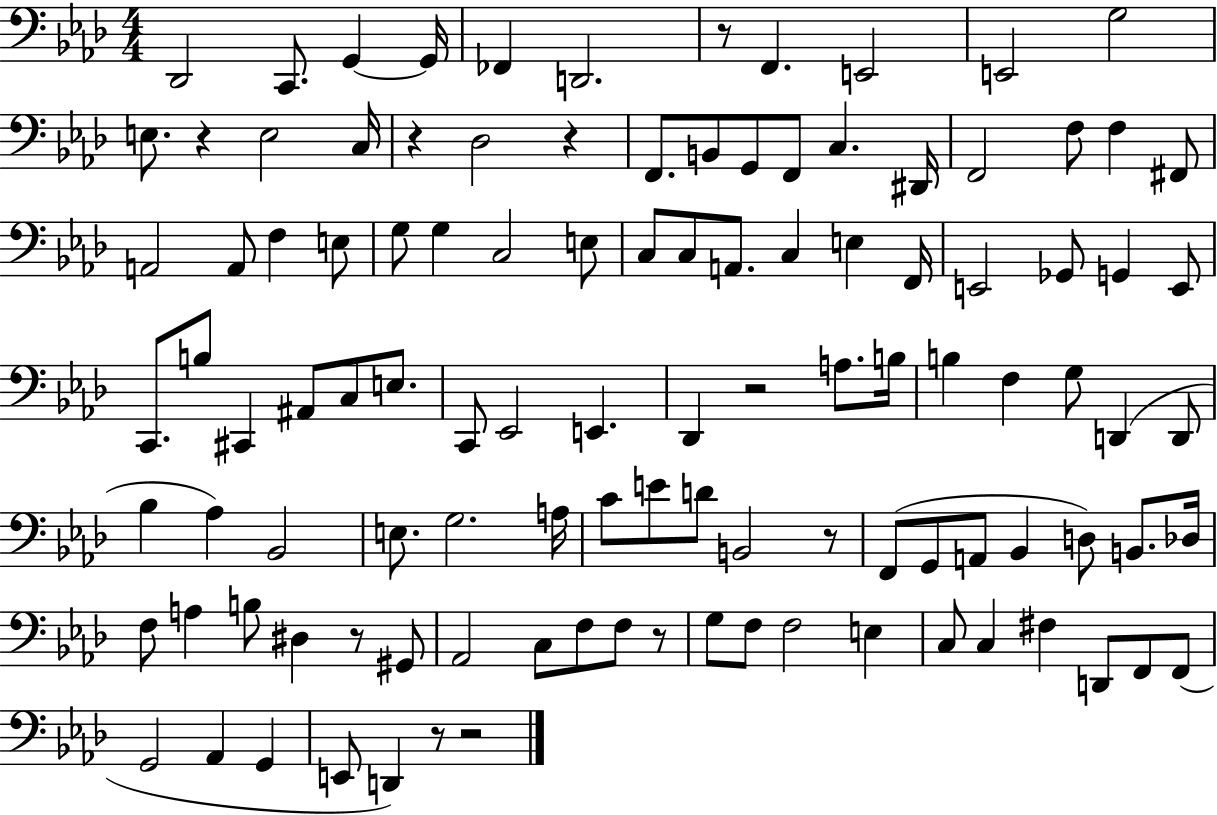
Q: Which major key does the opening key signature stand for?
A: Ab major